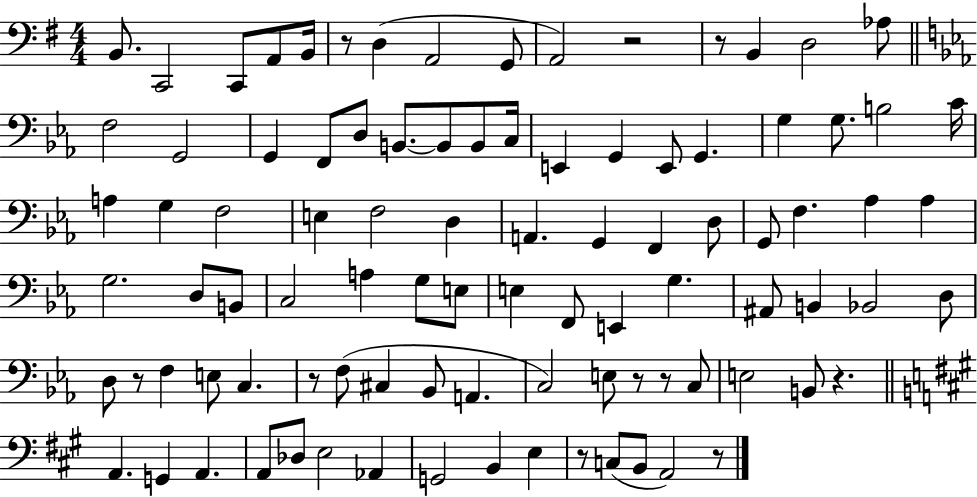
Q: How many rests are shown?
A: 10